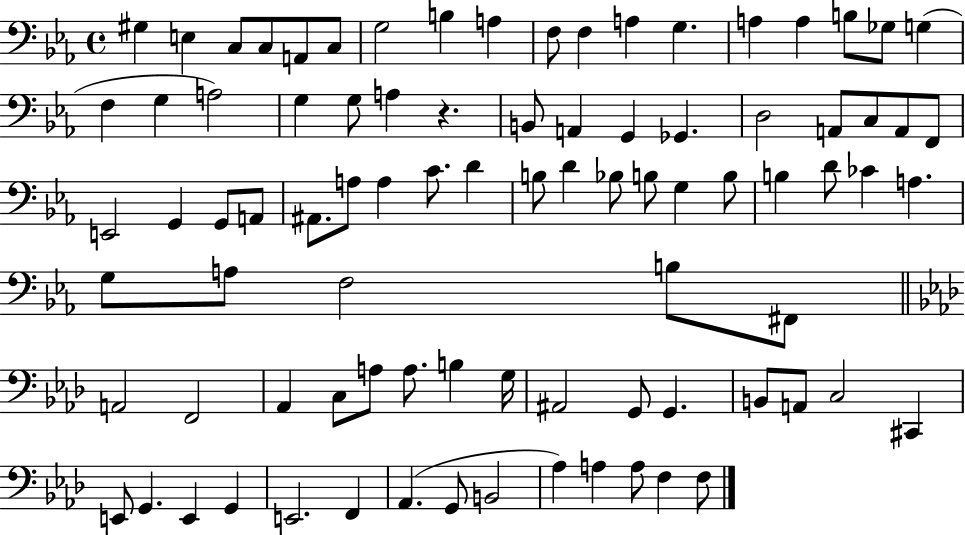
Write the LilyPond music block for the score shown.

{
  \clef bass
  \time 4/4
  \defaultTimeSignature
  \key ees \major
  gis4 e4 c8 c8 a,8 c8 | g2 b4 a4 | f8 f4 a4 g4. | a4 a4 b8 ges8 g4( | \break f4 g4 a2) | g4 g8 a4 r4. | b,8 a,4 g,4 ges,4. | d2 a,8 c8 a,8 f,8 | \break e,2 g,4 g,8 a,8 | ais,8. a8 a4 c'8. d'4 | b8 d'4 bes8 b8 g4 b8 | b4 d'8 ces'4 a4. | \break g8 a8 f2 b8 fis,8 | \bar "||" \break \key f \minor a,2 f,2 | aes,4 c8 a8 a8. b4 g16 | ais,2 g,8 g,4. | b,8 a,8 c2 cis,4 | \break e,8 g,4. e,4 g,4 | e,2. f,4 | aes,4.( g,8 b,2 | aes4) a4 a8 f4 f8 | \break \bar "|."
}